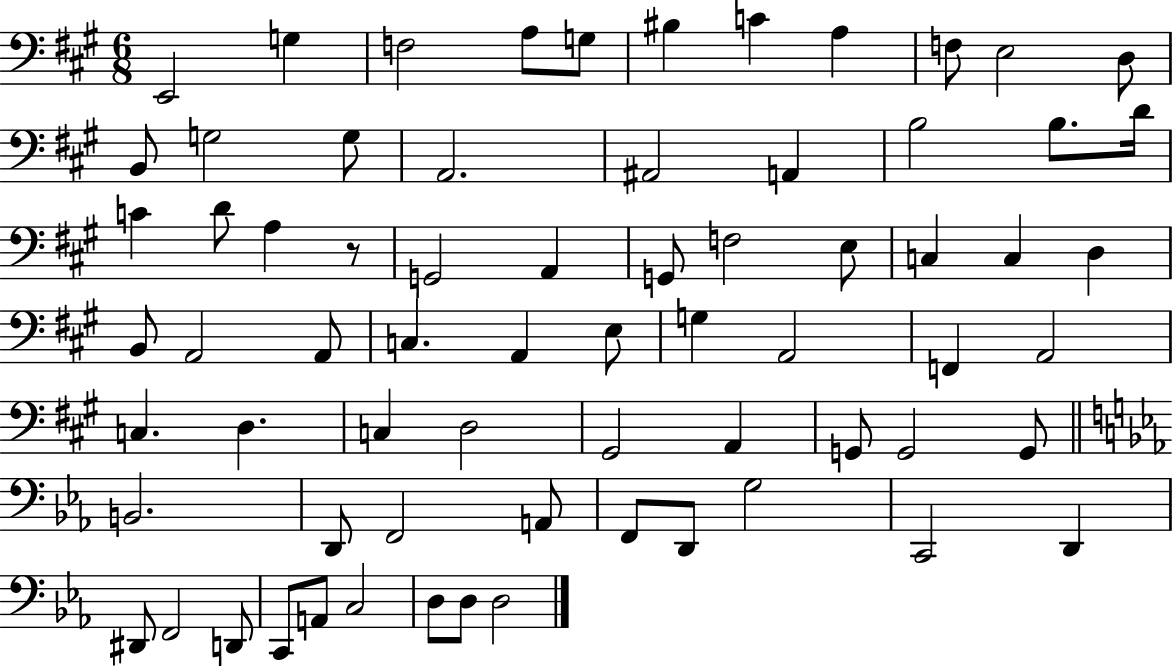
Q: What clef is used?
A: bass